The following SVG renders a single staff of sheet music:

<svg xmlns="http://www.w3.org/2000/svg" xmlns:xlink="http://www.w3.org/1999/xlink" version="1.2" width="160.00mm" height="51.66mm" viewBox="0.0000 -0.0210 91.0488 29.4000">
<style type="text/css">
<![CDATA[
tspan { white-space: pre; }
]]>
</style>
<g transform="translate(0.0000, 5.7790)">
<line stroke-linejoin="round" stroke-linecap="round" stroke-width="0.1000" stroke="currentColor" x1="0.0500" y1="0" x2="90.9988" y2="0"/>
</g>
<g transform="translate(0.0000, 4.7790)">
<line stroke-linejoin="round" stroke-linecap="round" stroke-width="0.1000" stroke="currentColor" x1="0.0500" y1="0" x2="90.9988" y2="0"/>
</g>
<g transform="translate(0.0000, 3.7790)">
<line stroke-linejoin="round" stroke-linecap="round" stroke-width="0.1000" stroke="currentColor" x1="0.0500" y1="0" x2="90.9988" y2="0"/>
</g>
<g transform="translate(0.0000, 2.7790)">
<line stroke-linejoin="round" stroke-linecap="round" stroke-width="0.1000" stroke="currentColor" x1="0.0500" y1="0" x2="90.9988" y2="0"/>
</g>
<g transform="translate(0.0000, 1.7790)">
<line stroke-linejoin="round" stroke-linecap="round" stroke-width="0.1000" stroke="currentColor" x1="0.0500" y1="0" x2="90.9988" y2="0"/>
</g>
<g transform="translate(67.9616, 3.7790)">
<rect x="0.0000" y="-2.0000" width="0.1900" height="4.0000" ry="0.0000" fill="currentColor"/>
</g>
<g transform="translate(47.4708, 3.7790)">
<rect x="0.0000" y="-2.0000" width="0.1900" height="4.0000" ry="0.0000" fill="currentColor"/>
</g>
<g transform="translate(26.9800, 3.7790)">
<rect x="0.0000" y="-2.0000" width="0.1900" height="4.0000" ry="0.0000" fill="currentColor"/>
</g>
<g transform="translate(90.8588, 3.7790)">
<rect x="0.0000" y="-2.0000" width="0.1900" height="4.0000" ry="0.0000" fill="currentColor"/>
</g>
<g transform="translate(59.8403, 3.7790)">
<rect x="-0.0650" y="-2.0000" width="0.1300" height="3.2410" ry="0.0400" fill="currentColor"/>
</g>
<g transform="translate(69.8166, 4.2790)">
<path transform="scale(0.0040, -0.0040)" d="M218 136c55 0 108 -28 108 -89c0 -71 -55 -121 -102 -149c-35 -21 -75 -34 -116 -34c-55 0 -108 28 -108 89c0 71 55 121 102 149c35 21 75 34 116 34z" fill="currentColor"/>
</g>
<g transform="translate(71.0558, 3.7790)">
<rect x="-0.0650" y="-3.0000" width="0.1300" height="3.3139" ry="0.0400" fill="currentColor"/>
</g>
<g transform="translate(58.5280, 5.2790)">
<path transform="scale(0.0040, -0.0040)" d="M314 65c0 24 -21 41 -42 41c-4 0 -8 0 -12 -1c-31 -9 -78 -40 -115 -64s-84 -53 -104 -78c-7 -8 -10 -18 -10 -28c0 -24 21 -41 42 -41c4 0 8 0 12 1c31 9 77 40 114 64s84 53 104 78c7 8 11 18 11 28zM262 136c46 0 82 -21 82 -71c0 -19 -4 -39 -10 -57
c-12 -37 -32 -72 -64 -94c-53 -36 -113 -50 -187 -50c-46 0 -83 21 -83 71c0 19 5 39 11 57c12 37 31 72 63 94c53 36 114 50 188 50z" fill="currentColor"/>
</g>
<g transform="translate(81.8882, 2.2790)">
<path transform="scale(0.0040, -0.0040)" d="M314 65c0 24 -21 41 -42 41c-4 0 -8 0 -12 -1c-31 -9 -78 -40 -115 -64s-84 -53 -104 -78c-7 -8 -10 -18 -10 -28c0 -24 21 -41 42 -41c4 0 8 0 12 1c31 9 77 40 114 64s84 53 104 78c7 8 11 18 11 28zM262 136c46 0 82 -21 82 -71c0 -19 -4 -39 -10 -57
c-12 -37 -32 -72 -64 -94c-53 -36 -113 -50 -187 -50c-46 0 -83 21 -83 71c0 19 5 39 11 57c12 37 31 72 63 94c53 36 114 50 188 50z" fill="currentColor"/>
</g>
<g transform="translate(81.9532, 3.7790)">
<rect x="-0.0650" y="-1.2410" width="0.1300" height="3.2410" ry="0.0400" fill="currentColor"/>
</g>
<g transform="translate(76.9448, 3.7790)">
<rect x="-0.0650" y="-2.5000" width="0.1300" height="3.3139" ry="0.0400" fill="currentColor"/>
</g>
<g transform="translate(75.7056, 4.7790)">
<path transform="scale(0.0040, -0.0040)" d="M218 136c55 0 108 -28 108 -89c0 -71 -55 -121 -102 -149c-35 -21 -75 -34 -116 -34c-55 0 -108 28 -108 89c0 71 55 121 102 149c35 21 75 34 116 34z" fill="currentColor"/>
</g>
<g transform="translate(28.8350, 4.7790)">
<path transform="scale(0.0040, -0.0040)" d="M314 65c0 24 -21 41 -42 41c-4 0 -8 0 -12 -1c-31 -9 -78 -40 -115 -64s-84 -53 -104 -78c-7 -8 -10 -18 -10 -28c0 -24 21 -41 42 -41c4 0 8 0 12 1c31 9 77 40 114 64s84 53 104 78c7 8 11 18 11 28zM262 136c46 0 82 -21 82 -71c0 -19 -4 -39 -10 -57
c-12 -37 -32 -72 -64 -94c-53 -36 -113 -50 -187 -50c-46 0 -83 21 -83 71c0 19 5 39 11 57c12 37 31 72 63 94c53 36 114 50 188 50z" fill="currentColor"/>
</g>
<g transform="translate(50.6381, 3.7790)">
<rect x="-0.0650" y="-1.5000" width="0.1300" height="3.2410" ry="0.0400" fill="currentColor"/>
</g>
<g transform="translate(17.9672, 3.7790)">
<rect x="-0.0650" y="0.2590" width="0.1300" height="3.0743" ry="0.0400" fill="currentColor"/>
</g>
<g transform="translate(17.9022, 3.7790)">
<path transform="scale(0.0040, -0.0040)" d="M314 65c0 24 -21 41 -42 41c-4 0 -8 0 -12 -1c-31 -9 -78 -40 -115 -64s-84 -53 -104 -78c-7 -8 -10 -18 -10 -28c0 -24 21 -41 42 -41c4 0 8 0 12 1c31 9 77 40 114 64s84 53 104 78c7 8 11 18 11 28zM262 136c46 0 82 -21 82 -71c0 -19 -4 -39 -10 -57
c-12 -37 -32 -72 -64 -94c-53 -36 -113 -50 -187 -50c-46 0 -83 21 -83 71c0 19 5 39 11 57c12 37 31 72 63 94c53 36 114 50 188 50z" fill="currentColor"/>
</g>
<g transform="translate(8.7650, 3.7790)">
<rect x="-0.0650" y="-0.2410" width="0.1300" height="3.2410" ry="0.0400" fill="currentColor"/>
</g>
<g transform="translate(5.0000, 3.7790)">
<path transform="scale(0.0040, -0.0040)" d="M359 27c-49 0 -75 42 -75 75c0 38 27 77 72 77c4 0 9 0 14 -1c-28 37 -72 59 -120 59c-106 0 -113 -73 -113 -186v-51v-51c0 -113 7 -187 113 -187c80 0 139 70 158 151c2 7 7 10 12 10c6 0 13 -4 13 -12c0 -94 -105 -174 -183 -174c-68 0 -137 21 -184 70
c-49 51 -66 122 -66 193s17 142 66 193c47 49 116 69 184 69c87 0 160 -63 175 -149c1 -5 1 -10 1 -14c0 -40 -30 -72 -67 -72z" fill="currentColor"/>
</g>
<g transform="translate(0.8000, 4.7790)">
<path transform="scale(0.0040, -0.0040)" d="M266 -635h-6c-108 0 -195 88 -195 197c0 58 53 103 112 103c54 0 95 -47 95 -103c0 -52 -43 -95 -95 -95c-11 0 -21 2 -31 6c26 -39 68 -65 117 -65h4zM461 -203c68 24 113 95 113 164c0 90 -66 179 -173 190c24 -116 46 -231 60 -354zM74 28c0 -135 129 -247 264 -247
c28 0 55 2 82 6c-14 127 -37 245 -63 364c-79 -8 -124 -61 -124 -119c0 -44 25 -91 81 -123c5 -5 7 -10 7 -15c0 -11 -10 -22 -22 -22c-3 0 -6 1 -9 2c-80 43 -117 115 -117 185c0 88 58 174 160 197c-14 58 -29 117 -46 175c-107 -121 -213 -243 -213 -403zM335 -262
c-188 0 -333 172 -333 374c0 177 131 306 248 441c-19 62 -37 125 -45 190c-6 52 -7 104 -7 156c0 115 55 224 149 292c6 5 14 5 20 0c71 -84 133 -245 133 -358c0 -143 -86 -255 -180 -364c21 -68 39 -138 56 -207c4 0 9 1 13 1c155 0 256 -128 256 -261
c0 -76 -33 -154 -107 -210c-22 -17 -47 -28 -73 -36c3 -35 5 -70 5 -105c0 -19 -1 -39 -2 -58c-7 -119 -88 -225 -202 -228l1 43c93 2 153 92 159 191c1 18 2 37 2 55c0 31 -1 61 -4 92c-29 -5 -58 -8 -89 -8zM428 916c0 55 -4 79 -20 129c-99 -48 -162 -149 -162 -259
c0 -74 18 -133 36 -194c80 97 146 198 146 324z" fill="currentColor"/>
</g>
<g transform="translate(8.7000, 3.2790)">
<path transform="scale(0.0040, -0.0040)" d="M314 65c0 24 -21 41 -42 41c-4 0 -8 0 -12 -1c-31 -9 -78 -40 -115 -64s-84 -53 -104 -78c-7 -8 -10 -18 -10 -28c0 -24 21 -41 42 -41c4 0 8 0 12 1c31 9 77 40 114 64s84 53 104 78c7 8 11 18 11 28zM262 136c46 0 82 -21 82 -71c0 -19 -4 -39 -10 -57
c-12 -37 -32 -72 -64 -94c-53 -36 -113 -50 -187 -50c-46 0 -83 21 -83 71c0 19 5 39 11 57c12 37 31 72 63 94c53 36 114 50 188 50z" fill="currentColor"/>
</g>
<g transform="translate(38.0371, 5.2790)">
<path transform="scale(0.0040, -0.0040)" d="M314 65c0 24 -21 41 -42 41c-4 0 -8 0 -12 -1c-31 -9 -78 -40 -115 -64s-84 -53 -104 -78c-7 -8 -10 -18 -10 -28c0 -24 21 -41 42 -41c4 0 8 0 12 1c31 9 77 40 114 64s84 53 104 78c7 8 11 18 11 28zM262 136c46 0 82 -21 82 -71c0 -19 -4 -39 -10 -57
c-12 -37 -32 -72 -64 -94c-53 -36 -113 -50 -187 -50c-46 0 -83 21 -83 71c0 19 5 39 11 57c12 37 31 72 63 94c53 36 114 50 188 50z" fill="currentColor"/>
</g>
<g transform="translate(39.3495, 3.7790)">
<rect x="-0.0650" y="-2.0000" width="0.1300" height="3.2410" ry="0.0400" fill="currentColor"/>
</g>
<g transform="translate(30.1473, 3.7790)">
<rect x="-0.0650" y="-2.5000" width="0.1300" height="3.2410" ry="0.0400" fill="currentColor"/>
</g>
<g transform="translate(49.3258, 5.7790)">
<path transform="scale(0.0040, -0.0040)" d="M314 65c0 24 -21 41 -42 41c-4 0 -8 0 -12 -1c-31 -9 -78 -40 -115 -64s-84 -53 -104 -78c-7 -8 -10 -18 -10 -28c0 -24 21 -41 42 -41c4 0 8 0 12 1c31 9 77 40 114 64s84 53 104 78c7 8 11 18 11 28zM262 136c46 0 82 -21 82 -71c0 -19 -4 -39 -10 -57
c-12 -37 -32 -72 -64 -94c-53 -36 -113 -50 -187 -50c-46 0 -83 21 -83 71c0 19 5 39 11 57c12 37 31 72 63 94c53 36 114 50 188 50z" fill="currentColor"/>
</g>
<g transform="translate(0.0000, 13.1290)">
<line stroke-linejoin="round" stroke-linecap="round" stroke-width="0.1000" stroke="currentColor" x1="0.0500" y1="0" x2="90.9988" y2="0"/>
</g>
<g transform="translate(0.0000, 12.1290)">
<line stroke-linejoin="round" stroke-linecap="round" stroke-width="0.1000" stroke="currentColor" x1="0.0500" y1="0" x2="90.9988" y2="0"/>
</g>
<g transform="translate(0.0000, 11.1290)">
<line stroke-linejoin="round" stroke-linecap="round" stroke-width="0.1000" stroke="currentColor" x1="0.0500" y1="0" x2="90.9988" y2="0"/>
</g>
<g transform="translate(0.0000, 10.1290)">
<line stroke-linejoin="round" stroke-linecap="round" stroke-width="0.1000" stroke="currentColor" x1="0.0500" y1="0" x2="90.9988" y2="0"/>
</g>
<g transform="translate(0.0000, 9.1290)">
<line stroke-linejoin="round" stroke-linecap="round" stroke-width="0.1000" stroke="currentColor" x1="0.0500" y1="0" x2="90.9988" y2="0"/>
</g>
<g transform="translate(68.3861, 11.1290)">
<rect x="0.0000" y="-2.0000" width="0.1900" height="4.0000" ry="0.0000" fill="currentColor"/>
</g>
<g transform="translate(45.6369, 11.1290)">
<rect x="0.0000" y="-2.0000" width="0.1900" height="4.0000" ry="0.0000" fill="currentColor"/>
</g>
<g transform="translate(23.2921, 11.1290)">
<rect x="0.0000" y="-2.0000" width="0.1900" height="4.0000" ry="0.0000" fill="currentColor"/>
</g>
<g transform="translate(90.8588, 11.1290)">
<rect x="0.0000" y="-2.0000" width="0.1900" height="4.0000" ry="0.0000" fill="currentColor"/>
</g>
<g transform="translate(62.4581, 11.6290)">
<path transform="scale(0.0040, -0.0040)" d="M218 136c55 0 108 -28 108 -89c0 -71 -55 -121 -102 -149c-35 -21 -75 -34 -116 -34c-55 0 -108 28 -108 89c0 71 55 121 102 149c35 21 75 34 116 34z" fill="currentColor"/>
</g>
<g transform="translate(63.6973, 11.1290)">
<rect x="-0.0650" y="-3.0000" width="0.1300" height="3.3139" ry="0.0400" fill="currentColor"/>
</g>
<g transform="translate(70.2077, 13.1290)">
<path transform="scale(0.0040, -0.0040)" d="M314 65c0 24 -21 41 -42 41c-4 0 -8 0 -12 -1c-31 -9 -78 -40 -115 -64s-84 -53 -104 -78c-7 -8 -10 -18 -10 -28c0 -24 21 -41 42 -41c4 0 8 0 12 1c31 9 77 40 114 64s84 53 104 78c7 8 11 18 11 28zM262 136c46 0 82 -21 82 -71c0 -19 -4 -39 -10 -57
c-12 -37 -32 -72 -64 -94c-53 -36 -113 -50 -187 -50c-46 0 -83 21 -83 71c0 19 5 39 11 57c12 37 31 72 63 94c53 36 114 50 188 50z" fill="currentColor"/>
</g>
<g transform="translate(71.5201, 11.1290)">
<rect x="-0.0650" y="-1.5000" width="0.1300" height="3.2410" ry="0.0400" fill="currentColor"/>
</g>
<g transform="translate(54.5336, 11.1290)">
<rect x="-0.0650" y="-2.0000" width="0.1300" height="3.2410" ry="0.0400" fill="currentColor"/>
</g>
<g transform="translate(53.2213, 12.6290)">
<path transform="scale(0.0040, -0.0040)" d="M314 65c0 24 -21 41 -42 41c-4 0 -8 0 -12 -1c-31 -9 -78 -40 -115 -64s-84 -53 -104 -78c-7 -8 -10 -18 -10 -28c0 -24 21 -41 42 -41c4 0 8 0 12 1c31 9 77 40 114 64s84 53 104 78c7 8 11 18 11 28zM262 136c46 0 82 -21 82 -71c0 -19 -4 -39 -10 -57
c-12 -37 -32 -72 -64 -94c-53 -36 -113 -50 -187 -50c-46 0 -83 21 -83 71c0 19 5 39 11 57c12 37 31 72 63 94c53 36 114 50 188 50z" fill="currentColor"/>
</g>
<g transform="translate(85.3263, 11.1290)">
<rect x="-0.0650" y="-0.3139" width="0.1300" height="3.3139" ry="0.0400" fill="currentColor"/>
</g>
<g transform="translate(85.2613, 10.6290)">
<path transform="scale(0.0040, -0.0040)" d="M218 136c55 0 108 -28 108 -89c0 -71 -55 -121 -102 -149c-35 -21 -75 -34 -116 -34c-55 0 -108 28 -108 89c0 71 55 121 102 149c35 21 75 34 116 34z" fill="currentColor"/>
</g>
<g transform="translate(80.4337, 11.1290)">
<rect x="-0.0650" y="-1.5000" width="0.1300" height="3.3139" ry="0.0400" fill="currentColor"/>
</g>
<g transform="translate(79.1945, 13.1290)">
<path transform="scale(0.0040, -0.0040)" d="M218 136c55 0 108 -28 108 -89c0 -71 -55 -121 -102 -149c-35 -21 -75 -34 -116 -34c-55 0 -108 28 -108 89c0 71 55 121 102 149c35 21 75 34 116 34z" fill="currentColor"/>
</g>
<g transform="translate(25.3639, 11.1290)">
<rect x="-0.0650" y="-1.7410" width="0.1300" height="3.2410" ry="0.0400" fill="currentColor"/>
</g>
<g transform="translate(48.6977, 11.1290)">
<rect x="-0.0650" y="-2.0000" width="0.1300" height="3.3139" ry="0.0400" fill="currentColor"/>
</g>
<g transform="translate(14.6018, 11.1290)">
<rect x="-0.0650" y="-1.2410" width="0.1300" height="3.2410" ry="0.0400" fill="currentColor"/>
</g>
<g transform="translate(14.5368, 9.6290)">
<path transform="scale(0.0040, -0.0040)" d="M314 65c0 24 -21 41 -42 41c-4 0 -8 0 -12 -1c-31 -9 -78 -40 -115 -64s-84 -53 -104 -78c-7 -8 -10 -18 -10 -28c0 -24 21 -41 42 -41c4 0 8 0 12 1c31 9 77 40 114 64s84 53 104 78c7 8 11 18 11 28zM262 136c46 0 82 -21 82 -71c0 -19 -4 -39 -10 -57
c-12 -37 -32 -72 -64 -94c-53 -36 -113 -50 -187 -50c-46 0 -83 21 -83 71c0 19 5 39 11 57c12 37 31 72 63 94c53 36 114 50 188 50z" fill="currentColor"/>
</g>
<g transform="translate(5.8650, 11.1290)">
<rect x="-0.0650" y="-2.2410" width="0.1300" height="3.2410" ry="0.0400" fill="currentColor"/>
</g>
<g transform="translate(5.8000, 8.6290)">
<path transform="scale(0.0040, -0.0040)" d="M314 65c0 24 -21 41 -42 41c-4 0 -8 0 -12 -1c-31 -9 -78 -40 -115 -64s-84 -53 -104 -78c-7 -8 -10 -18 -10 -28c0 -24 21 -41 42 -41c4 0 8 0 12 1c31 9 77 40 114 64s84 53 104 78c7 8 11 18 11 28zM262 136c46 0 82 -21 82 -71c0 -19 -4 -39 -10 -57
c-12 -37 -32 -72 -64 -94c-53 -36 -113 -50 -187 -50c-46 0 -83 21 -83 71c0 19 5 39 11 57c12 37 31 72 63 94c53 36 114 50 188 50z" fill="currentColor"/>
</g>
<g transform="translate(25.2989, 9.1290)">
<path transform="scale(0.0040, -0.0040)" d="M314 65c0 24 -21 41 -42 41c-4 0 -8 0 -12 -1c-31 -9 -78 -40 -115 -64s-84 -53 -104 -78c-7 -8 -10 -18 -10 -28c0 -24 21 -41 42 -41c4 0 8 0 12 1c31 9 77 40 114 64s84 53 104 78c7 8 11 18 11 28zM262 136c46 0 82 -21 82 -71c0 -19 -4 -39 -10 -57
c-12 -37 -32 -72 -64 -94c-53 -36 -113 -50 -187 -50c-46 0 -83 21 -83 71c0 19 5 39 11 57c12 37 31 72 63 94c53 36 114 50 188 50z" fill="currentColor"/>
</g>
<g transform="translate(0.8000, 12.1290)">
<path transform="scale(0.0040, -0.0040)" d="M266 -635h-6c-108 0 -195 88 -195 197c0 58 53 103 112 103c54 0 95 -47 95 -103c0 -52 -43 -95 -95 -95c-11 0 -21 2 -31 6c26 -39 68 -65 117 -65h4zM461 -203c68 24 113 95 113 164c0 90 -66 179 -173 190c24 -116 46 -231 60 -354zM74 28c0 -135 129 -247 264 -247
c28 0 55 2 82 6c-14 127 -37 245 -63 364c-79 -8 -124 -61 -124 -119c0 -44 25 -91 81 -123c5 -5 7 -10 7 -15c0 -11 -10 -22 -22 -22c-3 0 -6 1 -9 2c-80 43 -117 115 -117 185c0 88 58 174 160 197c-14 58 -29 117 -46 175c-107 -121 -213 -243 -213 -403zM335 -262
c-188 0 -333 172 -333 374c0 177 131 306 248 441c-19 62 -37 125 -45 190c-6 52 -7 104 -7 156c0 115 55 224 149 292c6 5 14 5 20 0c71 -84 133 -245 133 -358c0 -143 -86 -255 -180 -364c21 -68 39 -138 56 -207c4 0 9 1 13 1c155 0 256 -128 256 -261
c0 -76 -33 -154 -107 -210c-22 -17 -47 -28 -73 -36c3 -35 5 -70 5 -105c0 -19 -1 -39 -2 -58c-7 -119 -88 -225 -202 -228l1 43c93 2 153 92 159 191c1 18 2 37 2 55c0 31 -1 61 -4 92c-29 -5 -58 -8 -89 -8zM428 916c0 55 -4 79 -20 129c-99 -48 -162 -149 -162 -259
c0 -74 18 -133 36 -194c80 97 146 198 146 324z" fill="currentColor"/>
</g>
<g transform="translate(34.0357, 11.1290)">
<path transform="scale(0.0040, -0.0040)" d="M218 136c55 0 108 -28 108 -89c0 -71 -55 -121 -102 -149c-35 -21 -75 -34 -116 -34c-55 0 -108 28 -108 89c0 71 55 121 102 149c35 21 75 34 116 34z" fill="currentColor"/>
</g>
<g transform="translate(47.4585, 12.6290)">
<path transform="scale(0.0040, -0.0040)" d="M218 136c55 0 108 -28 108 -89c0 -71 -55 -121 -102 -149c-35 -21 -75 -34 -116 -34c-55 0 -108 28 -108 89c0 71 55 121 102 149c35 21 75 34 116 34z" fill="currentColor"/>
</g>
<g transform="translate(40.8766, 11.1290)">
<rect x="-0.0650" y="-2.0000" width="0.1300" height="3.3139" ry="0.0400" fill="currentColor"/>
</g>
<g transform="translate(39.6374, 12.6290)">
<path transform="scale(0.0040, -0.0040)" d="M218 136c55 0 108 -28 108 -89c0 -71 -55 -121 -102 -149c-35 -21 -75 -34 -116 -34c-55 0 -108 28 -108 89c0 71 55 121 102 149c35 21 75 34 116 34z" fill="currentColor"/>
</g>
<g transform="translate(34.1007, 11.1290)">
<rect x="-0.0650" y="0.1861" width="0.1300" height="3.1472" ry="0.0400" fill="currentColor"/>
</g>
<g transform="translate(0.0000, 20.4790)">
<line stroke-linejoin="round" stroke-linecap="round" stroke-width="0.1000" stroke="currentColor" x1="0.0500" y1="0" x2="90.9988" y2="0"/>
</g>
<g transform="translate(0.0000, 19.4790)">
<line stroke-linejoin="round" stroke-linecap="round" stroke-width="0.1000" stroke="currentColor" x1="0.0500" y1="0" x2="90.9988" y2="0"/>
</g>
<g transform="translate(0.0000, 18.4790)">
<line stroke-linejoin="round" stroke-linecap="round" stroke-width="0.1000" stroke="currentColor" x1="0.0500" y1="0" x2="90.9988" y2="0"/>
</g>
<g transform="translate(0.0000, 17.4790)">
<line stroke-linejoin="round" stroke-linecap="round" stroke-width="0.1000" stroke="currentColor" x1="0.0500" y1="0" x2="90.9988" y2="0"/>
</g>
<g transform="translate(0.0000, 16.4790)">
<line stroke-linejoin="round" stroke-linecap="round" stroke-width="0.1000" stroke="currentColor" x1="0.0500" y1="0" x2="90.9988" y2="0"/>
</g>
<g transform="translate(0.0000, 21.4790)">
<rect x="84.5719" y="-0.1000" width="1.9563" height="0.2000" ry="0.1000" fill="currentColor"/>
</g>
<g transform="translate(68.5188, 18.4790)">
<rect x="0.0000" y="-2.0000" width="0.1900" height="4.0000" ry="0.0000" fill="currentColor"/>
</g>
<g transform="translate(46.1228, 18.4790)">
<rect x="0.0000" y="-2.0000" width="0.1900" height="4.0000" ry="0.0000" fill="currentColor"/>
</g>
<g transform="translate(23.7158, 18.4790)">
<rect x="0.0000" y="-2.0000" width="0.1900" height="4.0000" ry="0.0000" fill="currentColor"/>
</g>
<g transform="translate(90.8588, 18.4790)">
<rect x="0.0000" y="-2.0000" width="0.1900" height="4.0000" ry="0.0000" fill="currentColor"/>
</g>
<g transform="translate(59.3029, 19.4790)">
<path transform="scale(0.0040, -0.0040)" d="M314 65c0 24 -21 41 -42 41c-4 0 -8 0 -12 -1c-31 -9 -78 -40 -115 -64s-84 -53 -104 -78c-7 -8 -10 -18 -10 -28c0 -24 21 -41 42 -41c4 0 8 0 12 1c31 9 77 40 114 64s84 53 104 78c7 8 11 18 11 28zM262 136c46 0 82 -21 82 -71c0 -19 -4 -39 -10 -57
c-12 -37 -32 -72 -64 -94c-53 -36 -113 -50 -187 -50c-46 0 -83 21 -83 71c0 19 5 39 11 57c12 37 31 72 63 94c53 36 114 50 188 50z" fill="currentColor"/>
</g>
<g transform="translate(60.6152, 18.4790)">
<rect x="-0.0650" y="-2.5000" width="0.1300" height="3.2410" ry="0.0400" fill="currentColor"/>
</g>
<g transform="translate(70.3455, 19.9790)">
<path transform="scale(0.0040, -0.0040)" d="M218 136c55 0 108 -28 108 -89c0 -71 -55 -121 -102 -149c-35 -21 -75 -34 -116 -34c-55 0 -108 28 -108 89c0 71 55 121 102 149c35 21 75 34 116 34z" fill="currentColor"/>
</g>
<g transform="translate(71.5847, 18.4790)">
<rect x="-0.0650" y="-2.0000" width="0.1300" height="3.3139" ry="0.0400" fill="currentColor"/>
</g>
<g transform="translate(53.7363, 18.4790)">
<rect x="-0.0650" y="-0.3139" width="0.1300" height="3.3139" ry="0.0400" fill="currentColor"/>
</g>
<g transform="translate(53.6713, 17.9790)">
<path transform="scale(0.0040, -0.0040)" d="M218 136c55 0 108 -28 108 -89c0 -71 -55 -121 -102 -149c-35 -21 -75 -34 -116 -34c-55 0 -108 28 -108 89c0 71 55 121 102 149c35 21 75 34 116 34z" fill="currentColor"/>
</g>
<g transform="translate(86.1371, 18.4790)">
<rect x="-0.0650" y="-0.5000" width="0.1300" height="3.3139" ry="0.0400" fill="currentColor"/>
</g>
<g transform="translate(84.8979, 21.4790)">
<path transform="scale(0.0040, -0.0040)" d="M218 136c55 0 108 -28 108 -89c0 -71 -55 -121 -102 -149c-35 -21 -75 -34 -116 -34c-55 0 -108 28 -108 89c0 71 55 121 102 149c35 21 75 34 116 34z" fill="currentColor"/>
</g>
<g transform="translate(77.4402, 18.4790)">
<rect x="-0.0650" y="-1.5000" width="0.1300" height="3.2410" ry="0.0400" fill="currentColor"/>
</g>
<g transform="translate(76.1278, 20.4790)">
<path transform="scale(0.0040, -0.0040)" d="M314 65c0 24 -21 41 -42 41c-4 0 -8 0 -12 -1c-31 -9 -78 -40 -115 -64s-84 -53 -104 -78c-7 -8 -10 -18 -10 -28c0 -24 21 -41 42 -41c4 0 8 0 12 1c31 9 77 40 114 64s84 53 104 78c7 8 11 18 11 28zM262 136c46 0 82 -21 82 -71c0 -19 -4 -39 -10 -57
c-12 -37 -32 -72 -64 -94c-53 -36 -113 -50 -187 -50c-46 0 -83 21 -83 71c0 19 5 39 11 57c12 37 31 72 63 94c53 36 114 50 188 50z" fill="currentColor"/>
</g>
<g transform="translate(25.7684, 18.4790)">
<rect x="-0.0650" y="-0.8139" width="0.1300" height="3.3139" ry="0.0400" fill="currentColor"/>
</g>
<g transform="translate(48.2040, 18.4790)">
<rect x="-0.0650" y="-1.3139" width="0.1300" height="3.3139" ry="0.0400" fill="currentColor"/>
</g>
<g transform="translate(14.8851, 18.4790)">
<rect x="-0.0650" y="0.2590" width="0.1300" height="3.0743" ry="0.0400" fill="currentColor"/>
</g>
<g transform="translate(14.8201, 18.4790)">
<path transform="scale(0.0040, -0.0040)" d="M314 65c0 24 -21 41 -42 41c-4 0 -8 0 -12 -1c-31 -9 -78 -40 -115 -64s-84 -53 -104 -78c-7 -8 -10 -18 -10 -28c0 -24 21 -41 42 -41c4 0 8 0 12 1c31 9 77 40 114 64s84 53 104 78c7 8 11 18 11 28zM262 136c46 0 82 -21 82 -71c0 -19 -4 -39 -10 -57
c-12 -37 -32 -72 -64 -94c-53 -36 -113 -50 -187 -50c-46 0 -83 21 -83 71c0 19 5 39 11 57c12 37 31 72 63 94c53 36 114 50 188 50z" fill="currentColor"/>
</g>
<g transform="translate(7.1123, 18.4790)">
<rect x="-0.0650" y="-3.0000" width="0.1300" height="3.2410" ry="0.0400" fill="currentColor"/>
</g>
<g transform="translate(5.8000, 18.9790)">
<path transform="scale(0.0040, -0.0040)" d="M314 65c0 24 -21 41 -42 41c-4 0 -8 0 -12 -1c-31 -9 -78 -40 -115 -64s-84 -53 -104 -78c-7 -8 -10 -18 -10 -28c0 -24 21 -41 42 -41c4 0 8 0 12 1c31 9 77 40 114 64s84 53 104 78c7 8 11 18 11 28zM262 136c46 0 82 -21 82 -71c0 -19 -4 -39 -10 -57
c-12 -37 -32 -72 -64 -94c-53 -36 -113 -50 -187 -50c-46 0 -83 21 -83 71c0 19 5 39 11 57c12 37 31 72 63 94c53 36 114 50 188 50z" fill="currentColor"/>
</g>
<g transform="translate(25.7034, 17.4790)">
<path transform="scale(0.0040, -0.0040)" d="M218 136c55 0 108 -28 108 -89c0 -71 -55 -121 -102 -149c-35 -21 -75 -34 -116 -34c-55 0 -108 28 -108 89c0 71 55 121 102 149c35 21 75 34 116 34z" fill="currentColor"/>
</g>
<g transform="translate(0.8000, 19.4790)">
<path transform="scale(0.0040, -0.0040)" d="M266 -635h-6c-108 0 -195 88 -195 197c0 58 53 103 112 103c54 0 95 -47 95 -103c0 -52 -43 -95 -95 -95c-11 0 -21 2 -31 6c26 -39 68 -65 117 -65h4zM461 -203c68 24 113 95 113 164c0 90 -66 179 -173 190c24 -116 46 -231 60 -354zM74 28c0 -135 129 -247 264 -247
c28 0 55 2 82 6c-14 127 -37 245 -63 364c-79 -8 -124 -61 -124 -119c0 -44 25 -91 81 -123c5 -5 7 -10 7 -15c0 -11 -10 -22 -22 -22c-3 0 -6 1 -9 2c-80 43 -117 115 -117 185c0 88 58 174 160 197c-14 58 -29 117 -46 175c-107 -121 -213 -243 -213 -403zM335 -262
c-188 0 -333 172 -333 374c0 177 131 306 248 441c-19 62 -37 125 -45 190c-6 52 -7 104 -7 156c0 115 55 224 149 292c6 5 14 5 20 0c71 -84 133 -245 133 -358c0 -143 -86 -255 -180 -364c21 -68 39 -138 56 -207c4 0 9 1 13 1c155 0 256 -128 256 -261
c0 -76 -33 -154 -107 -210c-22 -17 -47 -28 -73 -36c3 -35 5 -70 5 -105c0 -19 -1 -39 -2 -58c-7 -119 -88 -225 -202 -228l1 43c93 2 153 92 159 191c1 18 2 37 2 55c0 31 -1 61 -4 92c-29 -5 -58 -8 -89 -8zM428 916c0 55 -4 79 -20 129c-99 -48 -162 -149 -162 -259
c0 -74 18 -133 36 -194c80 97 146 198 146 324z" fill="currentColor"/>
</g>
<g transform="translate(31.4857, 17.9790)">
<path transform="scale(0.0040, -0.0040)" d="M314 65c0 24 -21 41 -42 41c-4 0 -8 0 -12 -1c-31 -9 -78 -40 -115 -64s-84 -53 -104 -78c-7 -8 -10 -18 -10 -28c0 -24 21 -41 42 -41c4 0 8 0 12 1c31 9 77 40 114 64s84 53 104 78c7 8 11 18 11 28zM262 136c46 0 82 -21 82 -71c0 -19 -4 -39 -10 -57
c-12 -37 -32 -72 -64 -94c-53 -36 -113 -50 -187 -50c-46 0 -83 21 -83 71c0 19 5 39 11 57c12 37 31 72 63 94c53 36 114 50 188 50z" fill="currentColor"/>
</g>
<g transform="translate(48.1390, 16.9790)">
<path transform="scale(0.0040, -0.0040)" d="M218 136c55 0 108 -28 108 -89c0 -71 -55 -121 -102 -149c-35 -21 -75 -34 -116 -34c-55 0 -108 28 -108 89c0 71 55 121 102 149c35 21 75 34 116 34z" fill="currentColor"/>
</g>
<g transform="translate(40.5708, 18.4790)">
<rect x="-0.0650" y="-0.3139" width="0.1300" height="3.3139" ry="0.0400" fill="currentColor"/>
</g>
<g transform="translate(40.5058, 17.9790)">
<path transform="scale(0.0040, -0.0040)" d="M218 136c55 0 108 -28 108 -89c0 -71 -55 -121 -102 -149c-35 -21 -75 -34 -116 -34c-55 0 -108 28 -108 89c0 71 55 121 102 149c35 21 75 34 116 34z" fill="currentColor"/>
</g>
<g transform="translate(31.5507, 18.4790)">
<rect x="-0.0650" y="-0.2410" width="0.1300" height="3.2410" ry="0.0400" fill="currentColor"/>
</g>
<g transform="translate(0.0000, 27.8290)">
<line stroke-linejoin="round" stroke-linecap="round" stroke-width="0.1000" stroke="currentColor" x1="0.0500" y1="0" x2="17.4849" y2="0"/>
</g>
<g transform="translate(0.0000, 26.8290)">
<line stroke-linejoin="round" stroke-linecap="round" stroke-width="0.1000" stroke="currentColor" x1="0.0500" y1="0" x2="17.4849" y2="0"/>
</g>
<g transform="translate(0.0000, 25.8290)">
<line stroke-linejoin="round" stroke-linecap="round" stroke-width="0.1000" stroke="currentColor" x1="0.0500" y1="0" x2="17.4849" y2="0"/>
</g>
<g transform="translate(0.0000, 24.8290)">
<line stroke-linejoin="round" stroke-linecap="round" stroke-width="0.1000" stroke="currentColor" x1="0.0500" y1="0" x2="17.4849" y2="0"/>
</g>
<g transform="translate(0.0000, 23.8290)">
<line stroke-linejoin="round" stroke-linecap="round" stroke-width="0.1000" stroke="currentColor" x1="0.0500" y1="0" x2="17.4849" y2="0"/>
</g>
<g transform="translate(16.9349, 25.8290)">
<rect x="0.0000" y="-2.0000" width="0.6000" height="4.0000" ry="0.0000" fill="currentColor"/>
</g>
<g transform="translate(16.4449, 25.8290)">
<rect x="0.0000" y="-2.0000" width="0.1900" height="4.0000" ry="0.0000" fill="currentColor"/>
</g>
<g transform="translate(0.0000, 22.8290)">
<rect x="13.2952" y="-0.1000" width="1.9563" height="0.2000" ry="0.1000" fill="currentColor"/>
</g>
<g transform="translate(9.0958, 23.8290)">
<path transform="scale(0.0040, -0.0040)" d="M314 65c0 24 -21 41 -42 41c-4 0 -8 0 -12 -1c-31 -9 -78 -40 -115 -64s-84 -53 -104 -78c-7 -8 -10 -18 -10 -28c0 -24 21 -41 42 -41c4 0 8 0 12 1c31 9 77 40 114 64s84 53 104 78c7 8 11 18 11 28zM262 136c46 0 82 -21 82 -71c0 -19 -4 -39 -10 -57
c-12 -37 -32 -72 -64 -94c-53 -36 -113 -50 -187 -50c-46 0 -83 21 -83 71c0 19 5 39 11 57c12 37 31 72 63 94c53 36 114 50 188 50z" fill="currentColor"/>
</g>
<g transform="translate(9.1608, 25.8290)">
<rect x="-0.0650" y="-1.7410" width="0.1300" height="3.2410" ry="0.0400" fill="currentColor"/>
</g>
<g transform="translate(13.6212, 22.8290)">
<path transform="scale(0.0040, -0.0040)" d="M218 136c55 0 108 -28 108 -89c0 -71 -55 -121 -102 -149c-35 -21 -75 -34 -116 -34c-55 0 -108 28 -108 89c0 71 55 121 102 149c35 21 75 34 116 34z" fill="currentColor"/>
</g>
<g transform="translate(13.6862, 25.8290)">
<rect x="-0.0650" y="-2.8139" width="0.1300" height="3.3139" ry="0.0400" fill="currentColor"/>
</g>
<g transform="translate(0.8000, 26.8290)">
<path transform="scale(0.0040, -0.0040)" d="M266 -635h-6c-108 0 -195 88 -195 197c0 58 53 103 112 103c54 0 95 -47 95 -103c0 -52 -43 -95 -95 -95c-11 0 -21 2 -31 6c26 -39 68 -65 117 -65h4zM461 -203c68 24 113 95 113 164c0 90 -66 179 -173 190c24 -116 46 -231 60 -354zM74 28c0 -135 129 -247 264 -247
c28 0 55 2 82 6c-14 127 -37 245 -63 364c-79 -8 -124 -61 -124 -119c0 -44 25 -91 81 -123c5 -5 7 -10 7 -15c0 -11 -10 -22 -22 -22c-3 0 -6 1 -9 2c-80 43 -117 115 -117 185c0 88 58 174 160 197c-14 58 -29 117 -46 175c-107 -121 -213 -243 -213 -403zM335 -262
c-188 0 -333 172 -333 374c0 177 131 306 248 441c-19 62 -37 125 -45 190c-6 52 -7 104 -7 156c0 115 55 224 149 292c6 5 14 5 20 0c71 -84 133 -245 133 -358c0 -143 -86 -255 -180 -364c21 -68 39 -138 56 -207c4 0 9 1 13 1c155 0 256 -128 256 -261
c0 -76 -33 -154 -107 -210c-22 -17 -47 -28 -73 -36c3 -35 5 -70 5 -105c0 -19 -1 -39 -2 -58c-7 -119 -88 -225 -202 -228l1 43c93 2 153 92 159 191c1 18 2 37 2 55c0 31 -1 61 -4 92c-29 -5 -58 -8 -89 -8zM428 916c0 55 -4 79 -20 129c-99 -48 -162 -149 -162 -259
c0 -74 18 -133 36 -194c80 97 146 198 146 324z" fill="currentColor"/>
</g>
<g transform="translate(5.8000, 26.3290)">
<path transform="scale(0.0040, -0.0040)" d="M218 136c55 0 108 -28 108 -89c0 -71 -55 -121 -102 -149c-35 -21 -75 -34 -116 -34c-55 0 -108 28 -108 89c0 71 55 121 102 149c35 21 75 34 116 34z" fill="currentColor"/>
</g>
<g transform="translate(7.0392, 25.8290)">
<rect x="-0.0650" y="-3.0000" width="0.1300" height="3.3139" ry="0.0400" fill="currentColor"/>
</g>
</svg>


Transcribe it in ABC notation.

X:1
T:
M:C
L:1/8
K:C
c4 B4 | G4 F4 | E4 F4 | A2 G2 e4 |
g4 e4 | f4 B2 F2 | F2 F4 A2 | E4 E2 c2 |
A4 B4 | d2 c4 c2 | e2 c2 G4 | F2 E4 C2 |
A2 f4 a2 |]